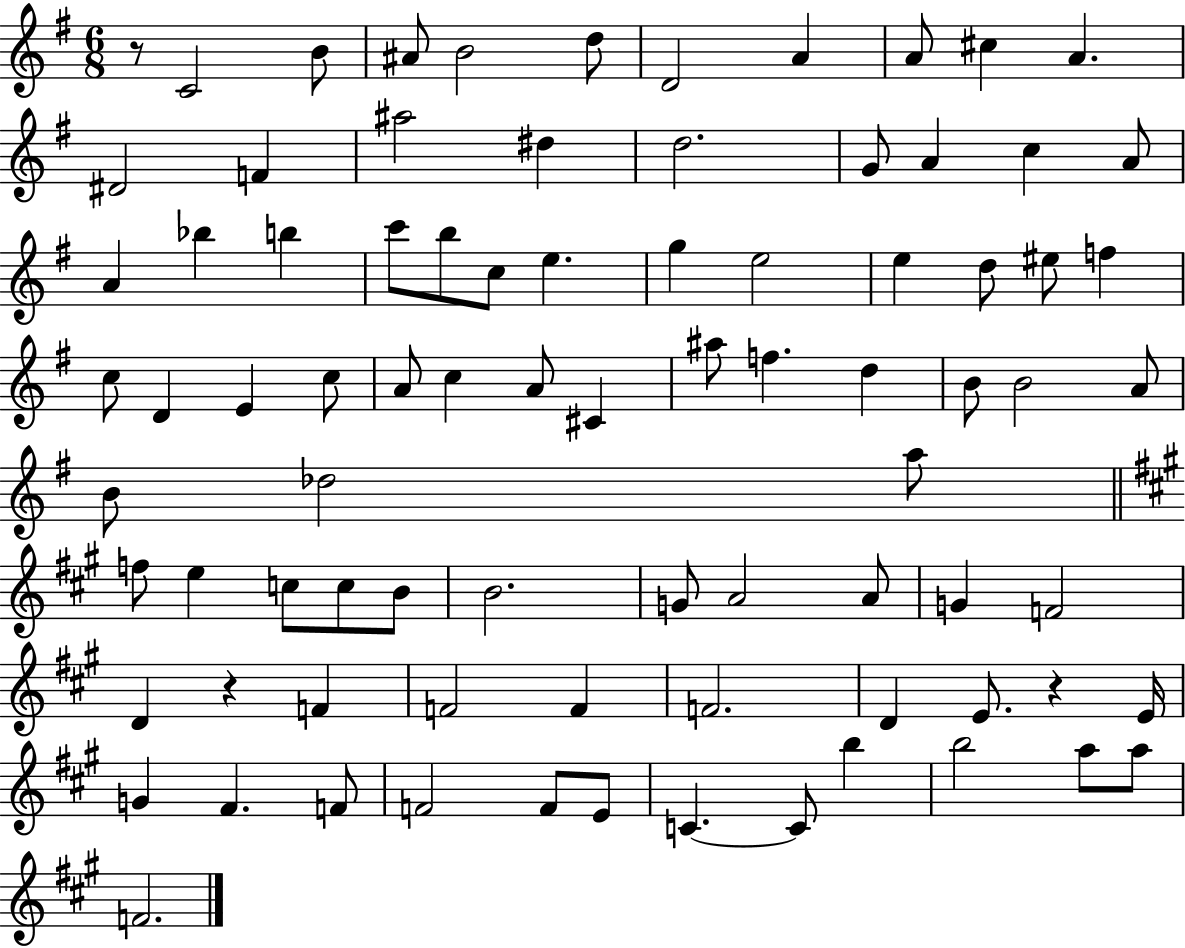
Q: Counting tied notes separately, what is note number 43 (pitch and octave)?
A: D5